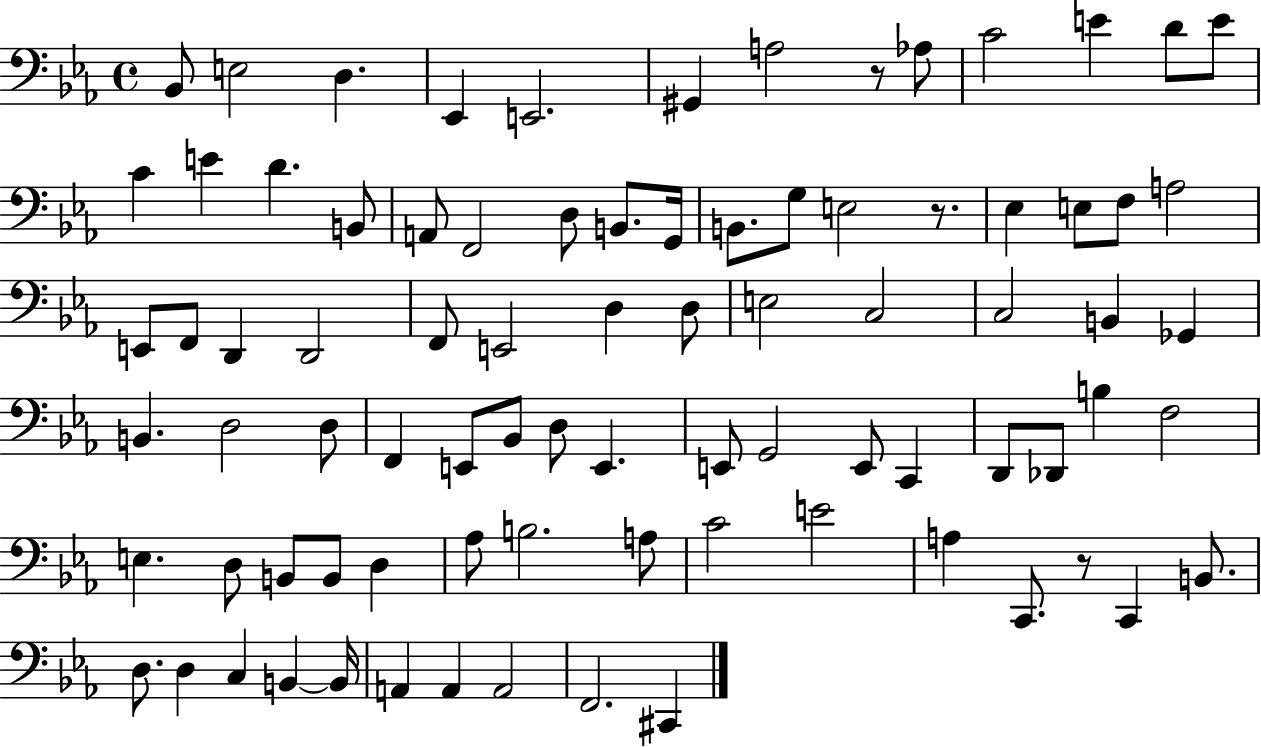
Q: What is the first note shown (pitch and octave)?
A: Bb2